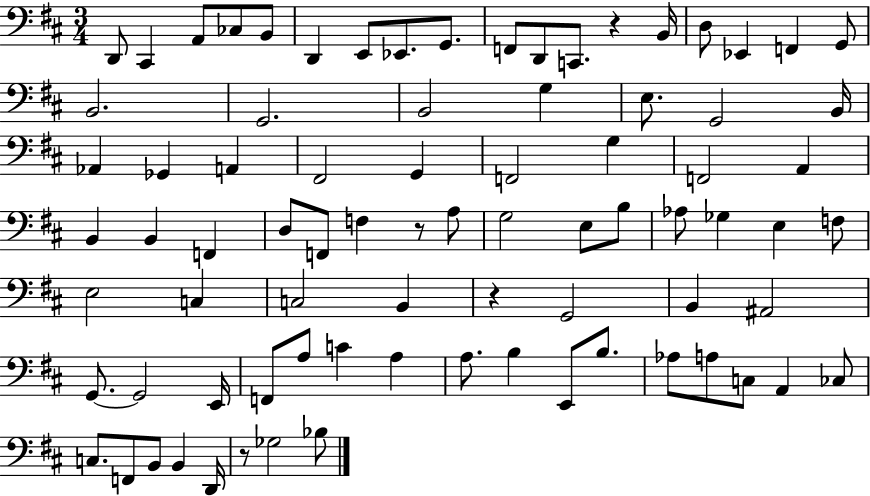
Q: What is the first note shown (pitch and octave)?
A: D2